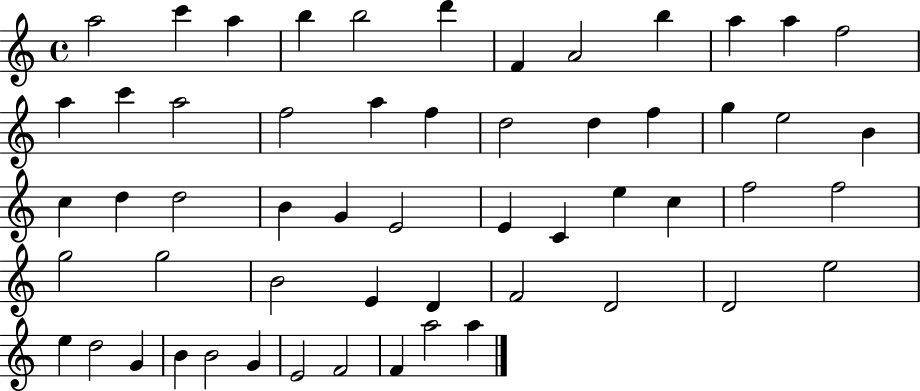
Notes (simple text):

A5/h C6/q A5/q B5/q B5/h D6/q F4/q A4/h B5/q A5/q A5/q F5/h A5/q C6/q A5/h F5/h A5/q F5/q D5/h D5/q F5/q G5/q E5/h B4/q C5/q D5/q D5/h B4/q G4/q E4/h E4/q C4/q E5/q C5/q F5/h F5/h G5/h G5/h B4/h E4/q D4/q F4/h D4/h D4/h E5/h E5/q D5/h G4/q B4/q B4/h G4/q E4/h F4/h F4/q A5/h A5/q